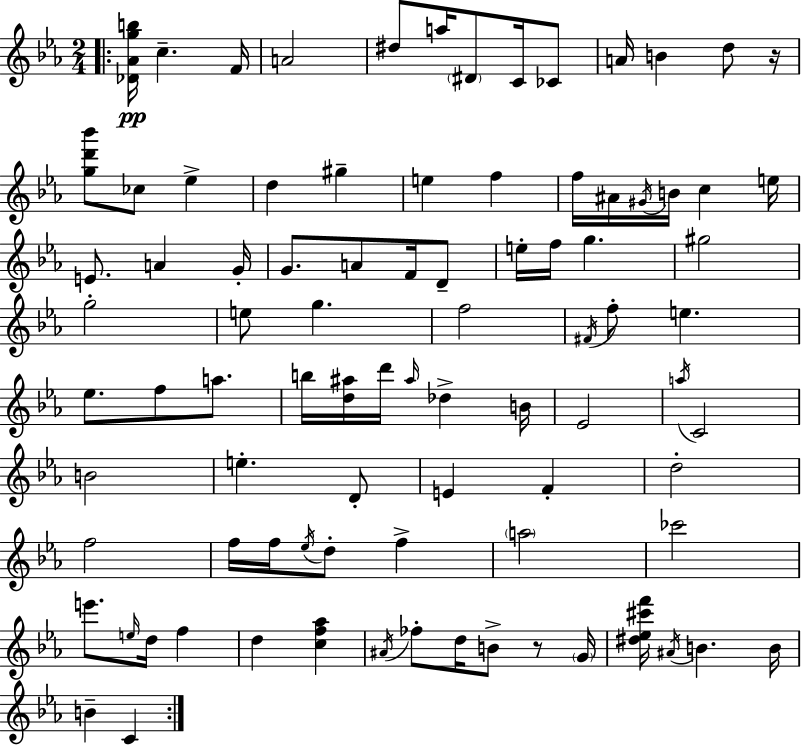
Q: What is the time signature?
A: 2/4